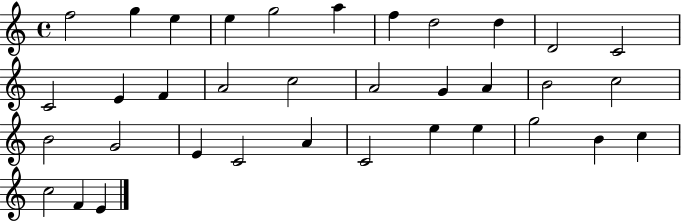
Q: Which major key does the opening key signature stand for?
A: C major